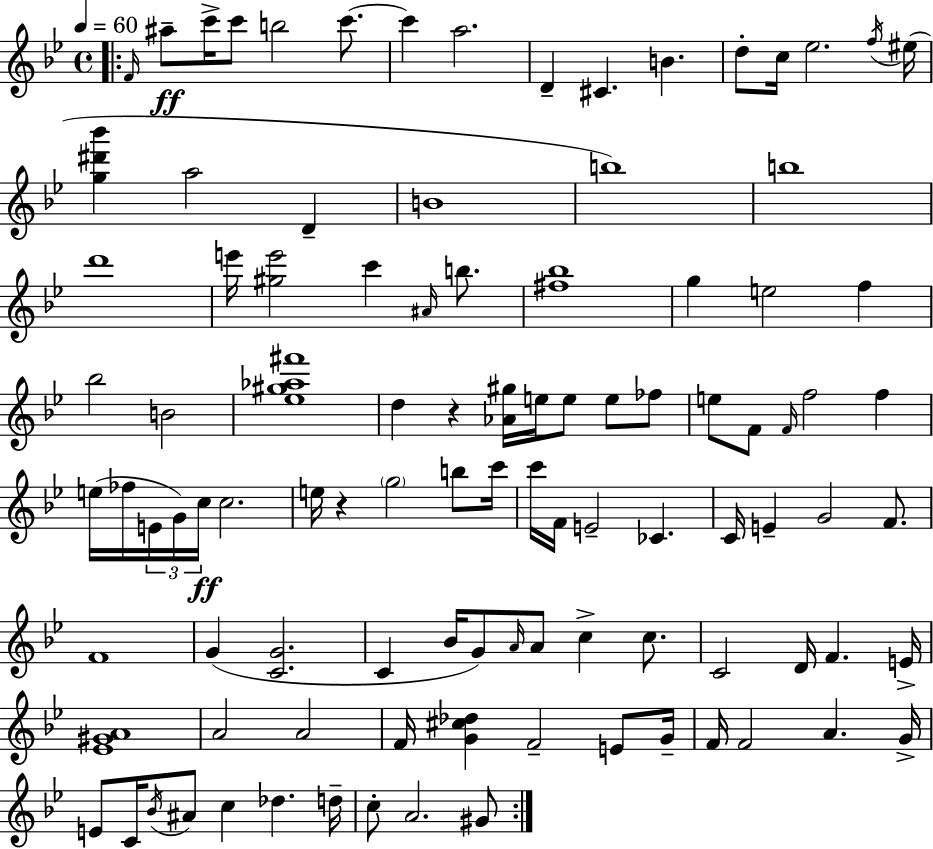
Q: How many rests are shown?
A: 2